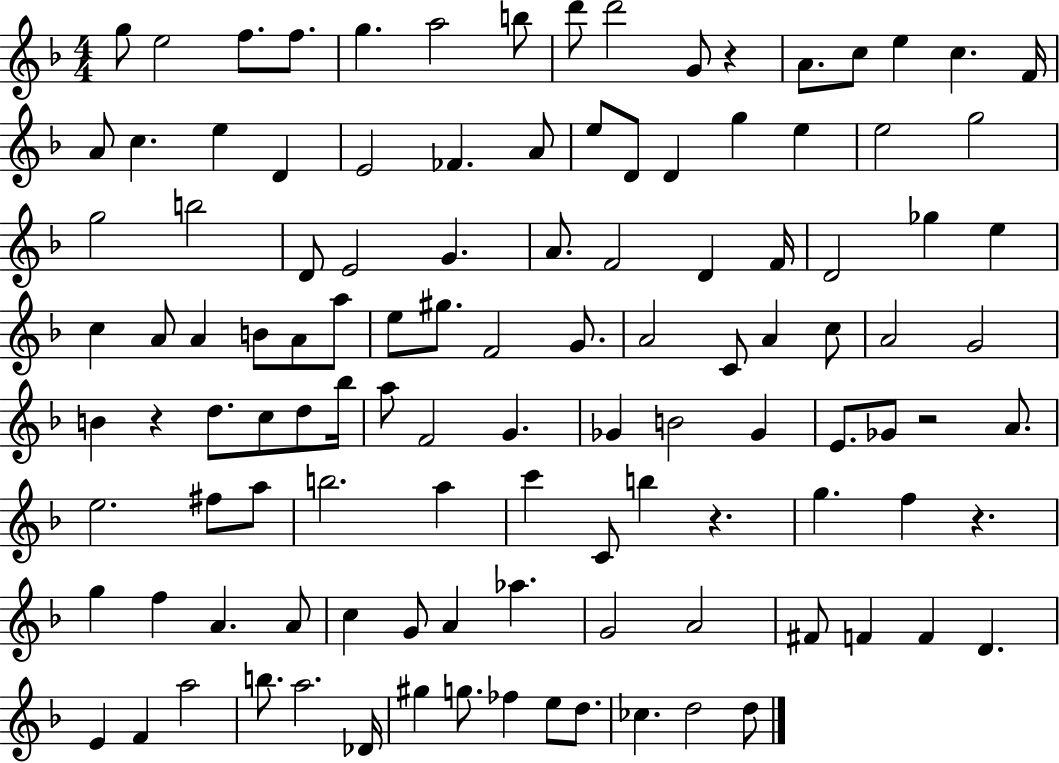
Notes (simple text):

G5/e E5/h F5/e. F5/e. G5/q. A5/h B5/e D6/e D6/h G4/e R/q A4/e. C5/e E5/q C5/q. F4/s A4/e C5/q. E5/q D4/q E4/h Fb4/q. A4/e E5/e D4/e D4/q G5/q E5/q E5/h G5/h G5/h B5/h D4/e E4/h G4/q. A4/e. F4/h D4/q F4/s D4/h Gb5/q E5/q C5/q A4/e A4/q B4/e A4/e A5/e E5/e G#5/e. F4/h G4/e. A4/h C4/e A4/q C5/e A4/h G4/h B4/q R/q D5/e. C5/e D5/e Bb5/s A5/e F4/h G4/q. Gb4/q B4/h Gb4/q E4/e. Gb4/e R/h A4/e. E5/h. F#5/e A5/e B5/h. A5/q C6/q C4/e B5/q R/q. G5/q. F5/q R/q. G5/q F5/q A4/q. A4/e C5/q G4/e A4/q Ab5/q. G4/h A4/h F#4/e F4/q F4/q D4/q. E4/q F4/q A5/h B5/e. A5/h. Db4/s G#5/q G5/e. Fb5/q E5/e D5/e. Cb5/q. D5/h D5/e